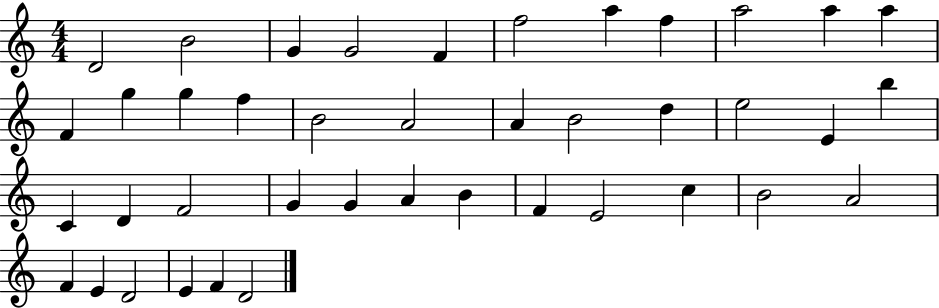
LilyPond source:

{
  \clef treble
  \numericTimeSignature
  \time 4/4
  \key c \major
  d'2 b'2 | g'4 g'2 f'4 | f''2 a''4 f''4 | a''2 a''4 a''4 | \break f'4 g''4 g''4 f''4 | b'2 a'2 | a'4 b'2 d''4 | e''2 e'4 b''4 | \break c'4 d'4 f'2 | g'4 g'4 a'4 b'4 | f'4 e'2 c''4 | b'2 a'2 | \break f'4 e'4 d'2 | e'4 f'4 d'2 | \bar "|."
}